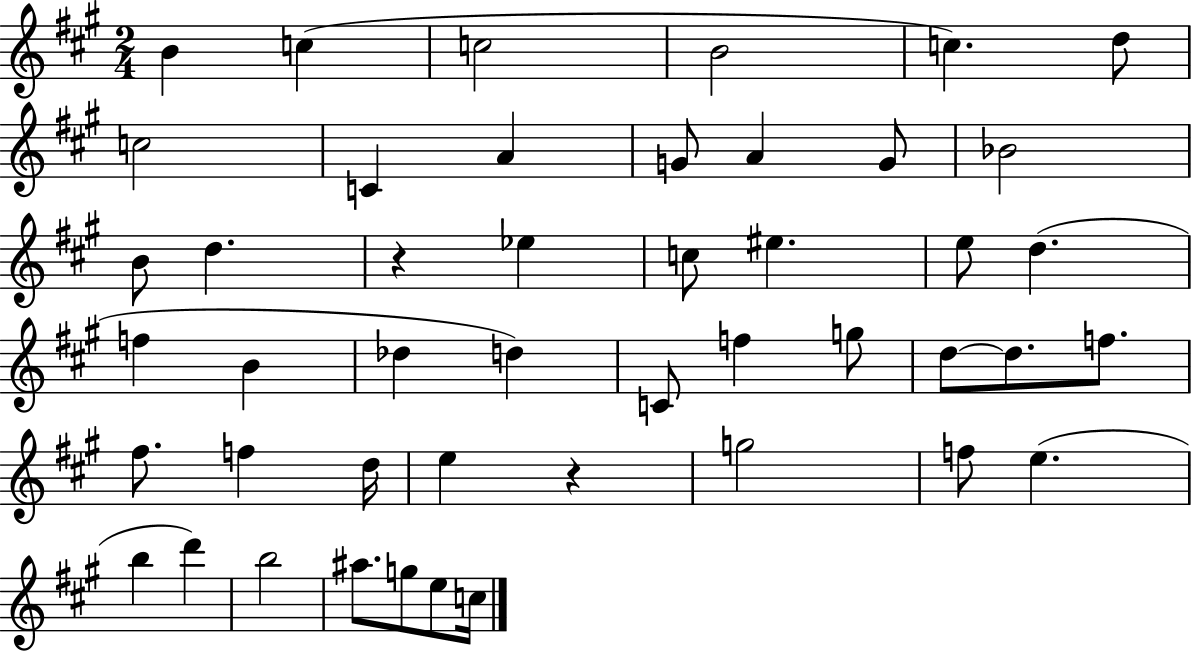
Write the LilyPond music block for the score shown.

{
  \clef treble
  \numericTimeSignature
  \time 2/4
  \key a \major
  b'4 c''4( | c''2 | b'2 | c''4.) d''8 | \break c''2 | c'4 a'4 | g'8 a'4 g'8 | bes'2 | \break b'8 d''4. | r4 ees''4 | c''8 eis''4. | e''8 d''4.( | \break f''4 b'4 | des''4 d''4) | c'8 f''4 g''8 | d''8~ d''8. f''8. | \break fis''8. f''4 d''16 | e''4 r4 | g''2 | f''8 e''4.( | \break b''4 d'''4) | b''2 | ais''8. g''8 e''8 c''16 | \bar "|."
}